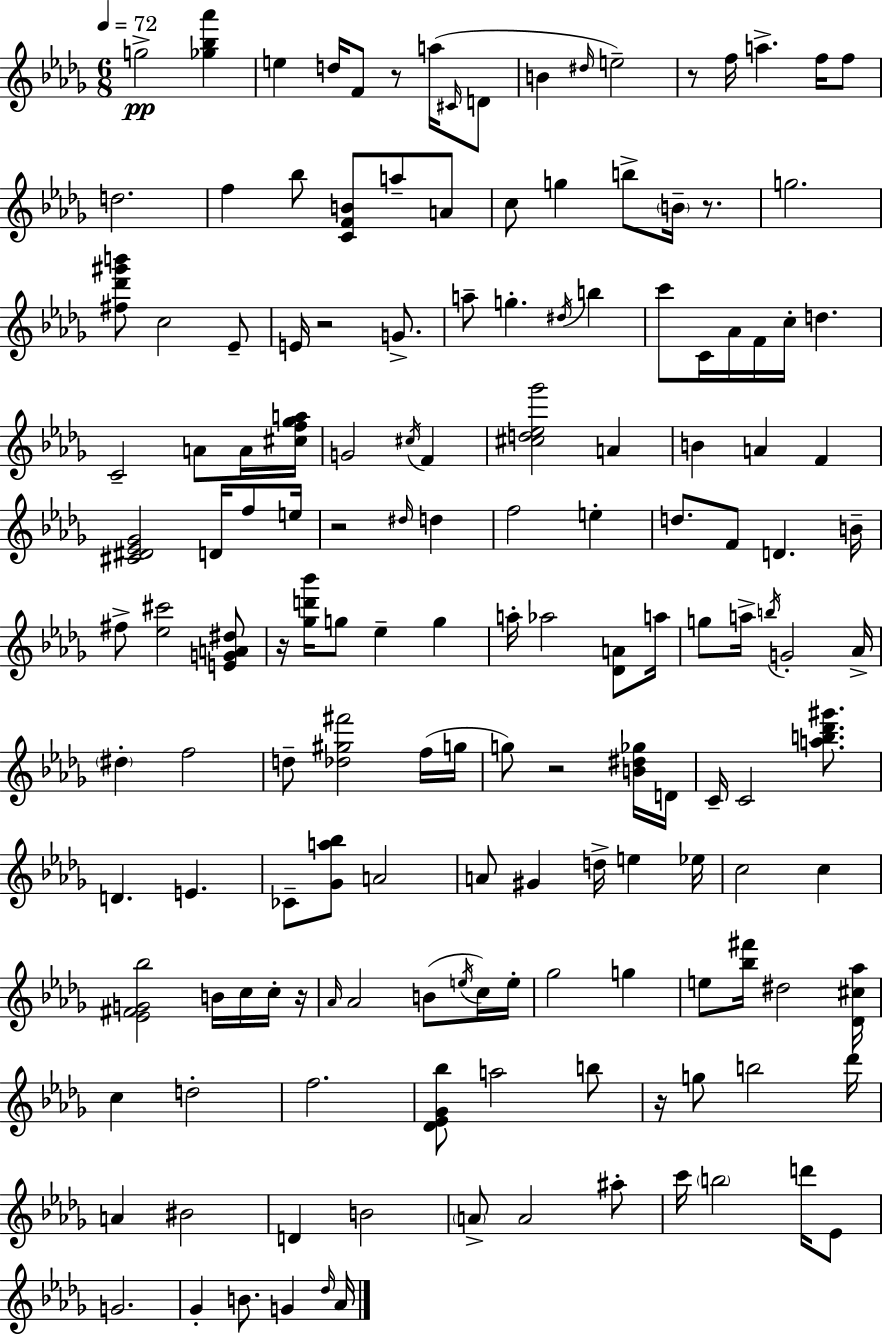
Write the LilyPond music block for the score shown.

{
  \clef treble
  \numericTimeSignature
  \time 6/8
  \key bes \minor
  \tempo 4 = 72
  g''2->\pp <ges'' bes'' aes'''>4 | e''4 d''16 f'8 r8 a''16( \grace { cis'16 } d'8 | b'4 \grace { dis''16 } e''2--) | r8 f''16 a''4.-> f''16 f''8 | \break d''2. | f''4 bes''8 <c' f' b'>8 a''8-- a'8 | c''8 g''4 b''8-> \parenthesize b'16-- r8. | g''2. | \break <fis'' des''' gis''' b'''>8 c''2 ees'8-- | e'16 r2 g'8.-> | a''8-- g''4.-. \acciaccatura { dis''16 } b''4 | c'''8 c'16 aes'16 f'16 c''16-. d''4. | \break c'2-- a'8 a'16 <cis'' f'' ges'' a''>16 | g'2 \acciaccatura { cis''16 } f'4 | <cis'' d'' ees'' ges'''>2 a'4 | b'4 a'4 f'4 | \break <cis' dis' ees' ges'>2 d'16 f''8 e''16 | r2 \grace { dis''16 } d''4 | f''2 e''4-. | d''8. f'8 d'4. b'16-- | \break fis''8-> <ees'' cis'''>2 <e' g' a' dis''>8 | r16 <ges'' d''' bes'''>16 g''8 ees''4-- g''4 | a''16-. aes''2 <des' a'>8 a''16 | g''8 a''16-> \acciaccatura { b''16 } g'2-. aes'16-> | \break \parenthesize dis''4-. f''2 | d''8-- <des'' gis'' fis'''>2 f''16( g''16 | g''8) r2 <b' dis'' ges''>16 d'16 | c'16-- c'2 <a'' b'' des''' gis'''>8. | \break d'4. e'4. | ces'8-- <ges' a'' bes''>8 a'2 | a'8 gis'4 d''16-> e''4 ees''16 | c''2 c''4 | \break <ees' fis' g' bes''>2 b'16 c''16 c''16-. r16 | \grace { aes'16 } aes'2 b'8( \acciaccatura { e''16 } c''16) e''16-. | ges''2 g''4 | e''8 <bes'' fis'''>16 dis''2 <des' cis'' aes''>16 | \break c''4 d''2-. | f''2. | <des' ees' ges' bes''>8 a''2 b''8 | r16 g''8 b''2 des'''16 | \break a'4 bis'2 | d'4 b'2 | \parenthesize a'8-> a'2 ais''8-. | c'''16 \parenthesize b''2 d'''16 ees'8 | \break g'2. | ges'4-. b'8. g'4 \grace { des''16 } aes'16 | \bar "|."
}